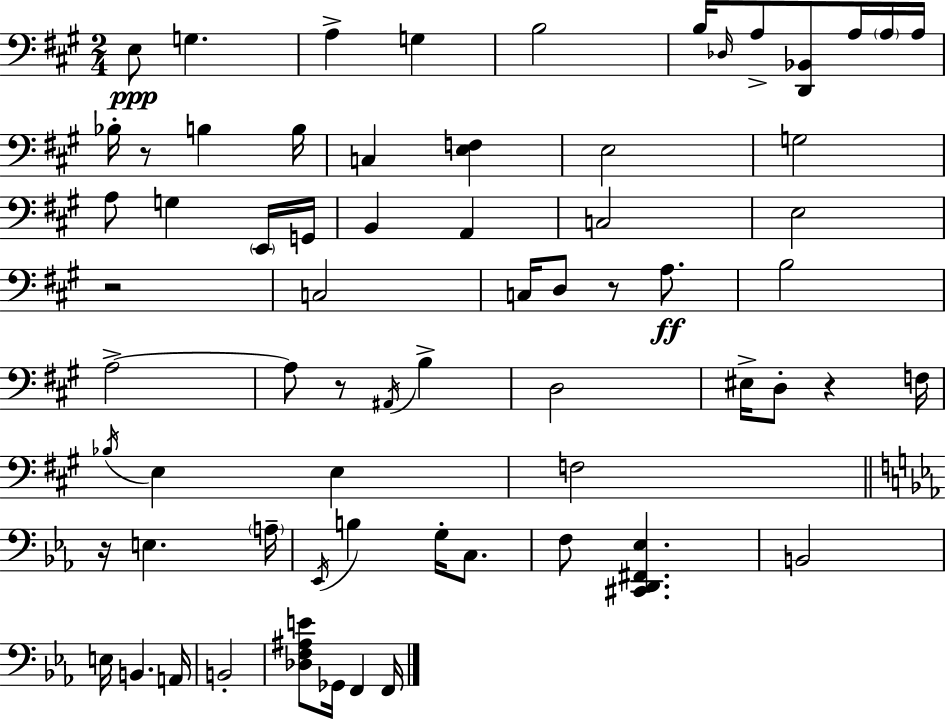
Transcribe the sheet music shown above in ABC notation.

X:1
T:
M:2/4
L:1/8
K:A clef=bass
!ppp!E, =G,3 | !accent!A,2 =G,2 | B,4 | B,/2 {_D,/2} !accent!A, [=D,,_B,,] A,/2 A,/2 A,/2 |
._B,/2 z =B,2 =B,/2 | =C,2 [E,=F,]2 | E,4 | =G,4 |
A, =G,2 E,,/2 =G,,/2 | B,,2 A,,2 | =C,4 | E,4 |
z4 | =C,4 | =C,/2 D, z !ff!A,3/2 | B,4 |
!accent!A,4- | A, z {/^A,,/2} !accent!B,2 | D,4 | !accent!^E,/2 .D, z2 =F,/2 |
{/_B,/2} E,2 E,2 | =F,4 ||
K:Eb clef=bass
z/2 =E,3 !tenuto!=A,/2 | {/E,,/2} =B,2 .G,/2 C,3/2 | F, [^C,,D,,^F,,E,]3 | =B,,4 |
=E,/2 =B,,3 =A,,/2 | .=B,,4 | [_D,F,^A,=E] _G,,/2 F,,2 F,,/2 |]